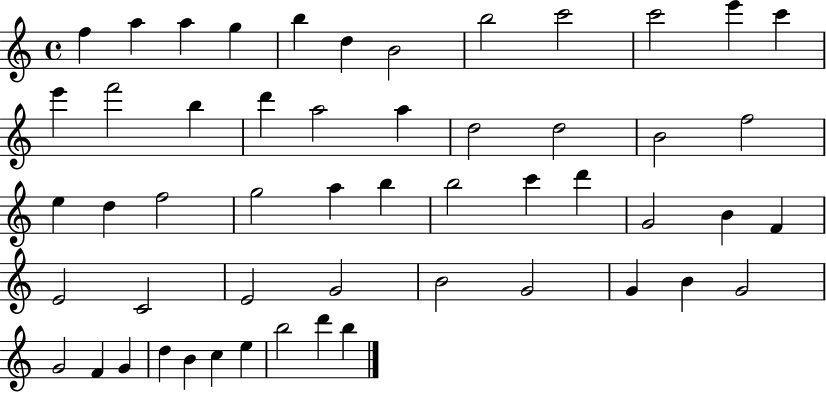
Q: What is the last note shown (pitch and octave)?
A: B5